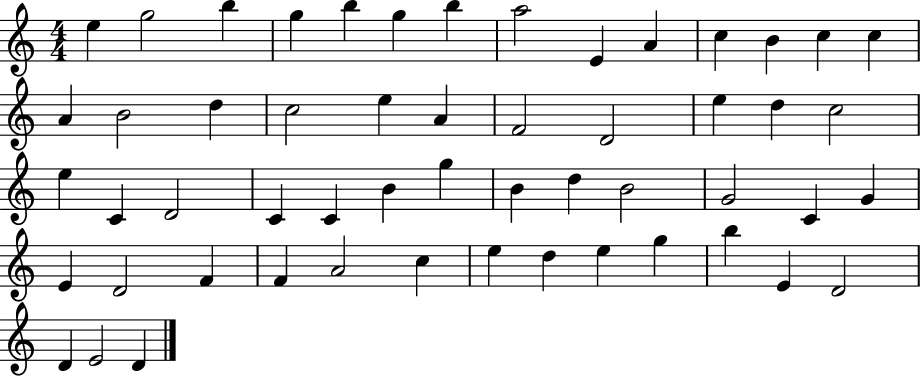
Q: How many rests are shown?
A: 0